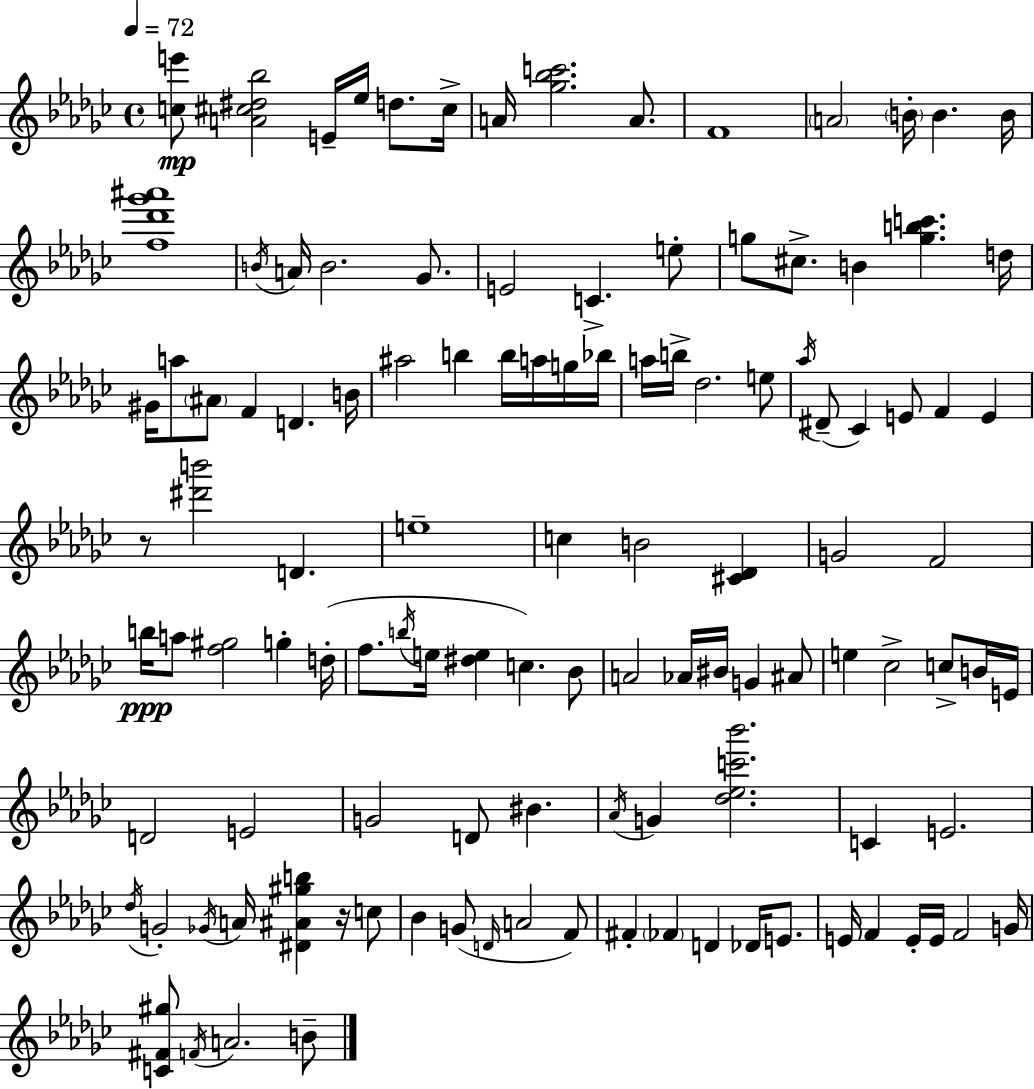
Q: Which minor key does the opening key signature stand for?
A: Eb minor